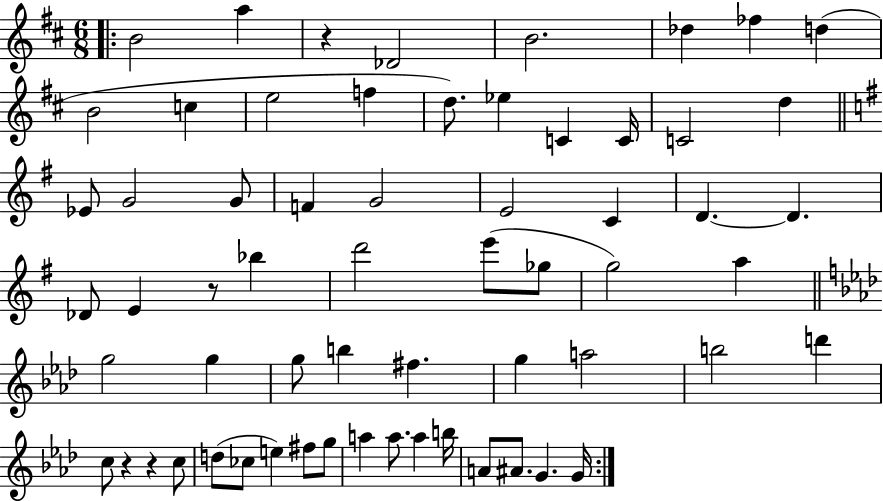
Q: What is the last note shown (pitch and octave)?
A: G4